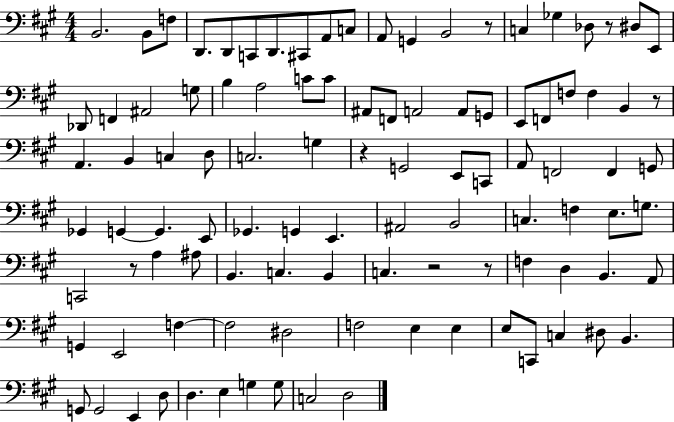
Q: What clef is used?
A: bass